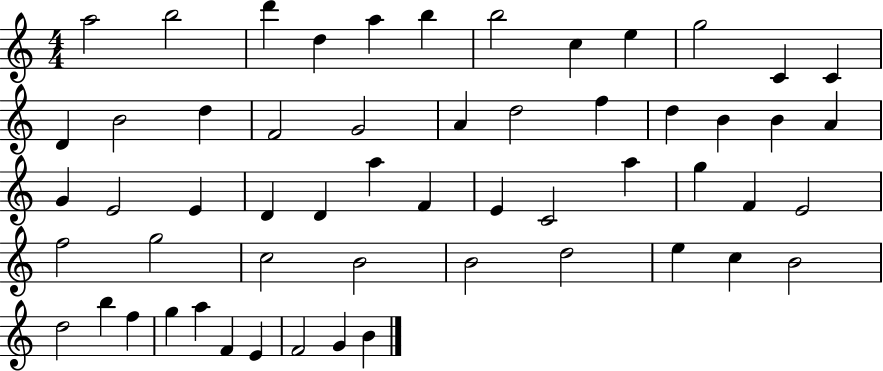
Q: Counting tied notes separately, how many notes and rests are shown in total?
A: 56